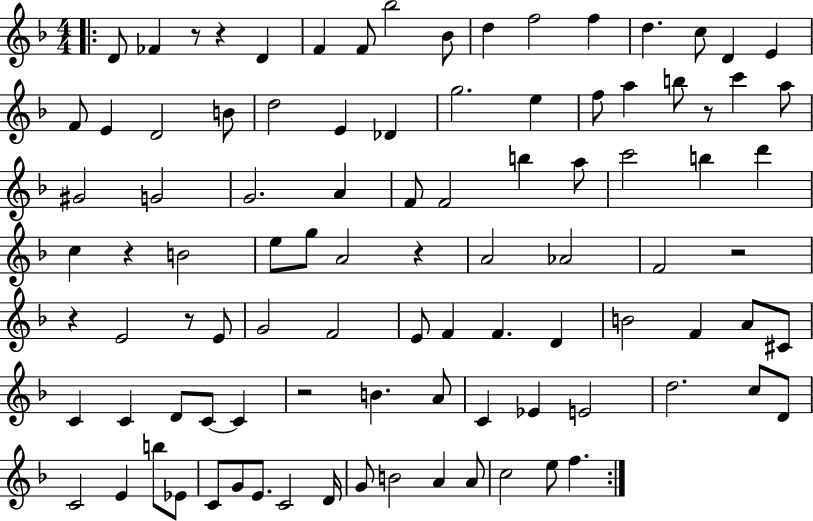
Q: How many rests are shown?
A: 9